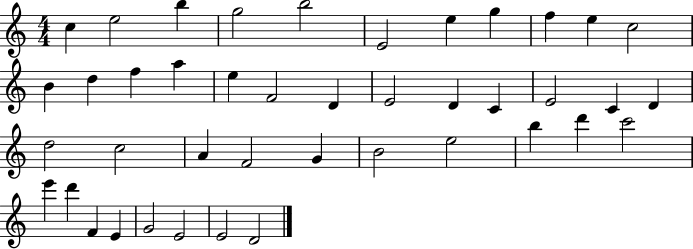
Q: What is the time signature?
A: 4/4